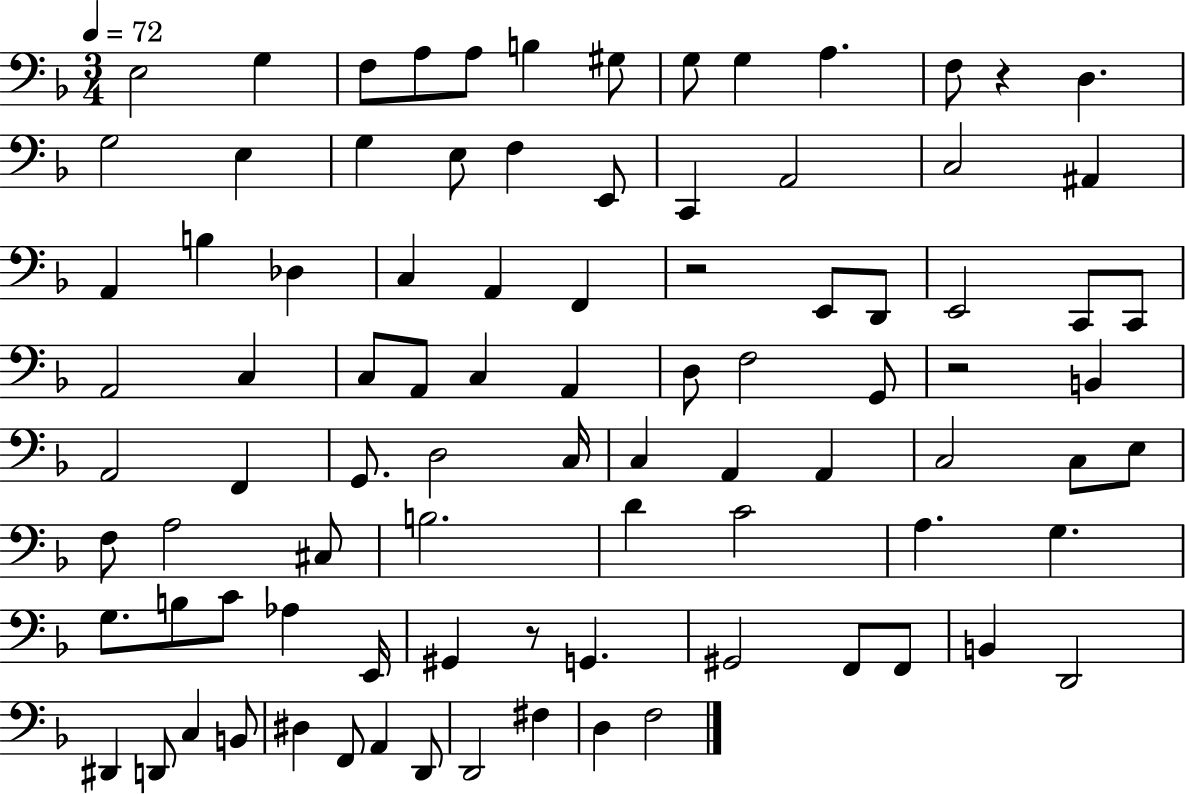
{
  \clef bass
  \numericTimeSignature
  \time 3/4
  \key f \major
  \tempo 4 = 72
  e2 g4 | f8 a8 a8 b4 gis8 | g8 g4 a4. | f8 r4 d4. | \break g2 e4 | g4 e8 f4 e,8 | c,4 a,2 | c2 ais,4 | \break a,4 b4 des4 | c4 a,4 f,4 | r2 e,8 d,8 | e,2 c,8 c,8 | \break a,2 c4 | c8 a,8 c4 a,4 | d8 f2 g,8 | r2 b,4 | \break a,2 f,4 | g,8. d2 c16 | c4 a,4 a,4 | c2 c8 e8 | \break f8 a2 cis8 | b2. | d'4 c'2 | a4. g4. | \break g8. b8 c'8 aes4 e,16 | gis,4 r8 g,4. | gis,2 f,8 f,8 | b,4 d,2 | \break dis,4 d,8 c4 b,8 | dis4 f,8 a,4 d,8 | d,2 fis4 | d4 f2 | \break \bar "|."
}